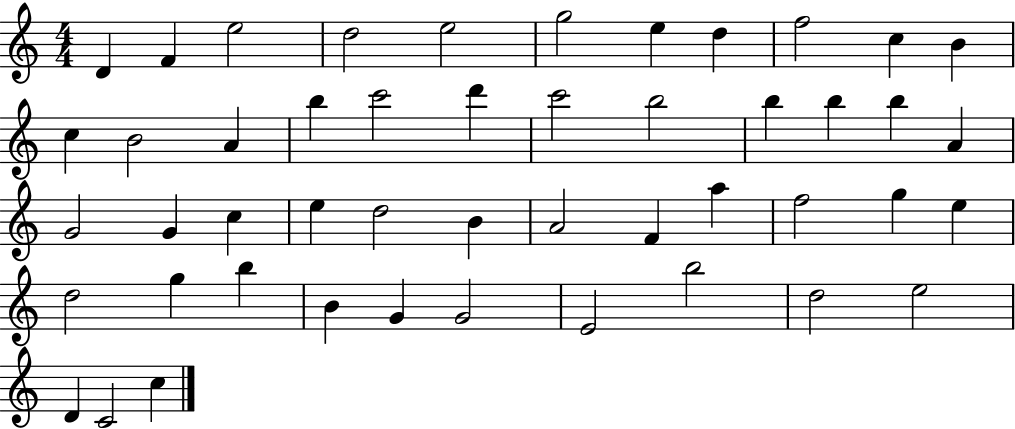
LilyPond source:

{
  \clef treble
  \numericTimeSignature
  \time 4/4
  \key c \major
  d'4 f'4 e''2 | d''2 e''2 | g''2 e''4 d''4 | f''2 c''4 b'4 | \break c''4 b'2 a'4 | b''4 c'''2 d'''4 | c'''2 b''2 | b''4 b''4 b''4 a'4 | \break g'2 g'4 c''4 | e''4 d''2 b'4 | a'2 f'4 a''4 | f''2 g''4 e''4 | \break d''2 g''4 b''4 | b'4 g'4 g'2 | e'2 b''2 | d''2 e''2 | \break d'4 c'2 c''4 | \bar "|."
}